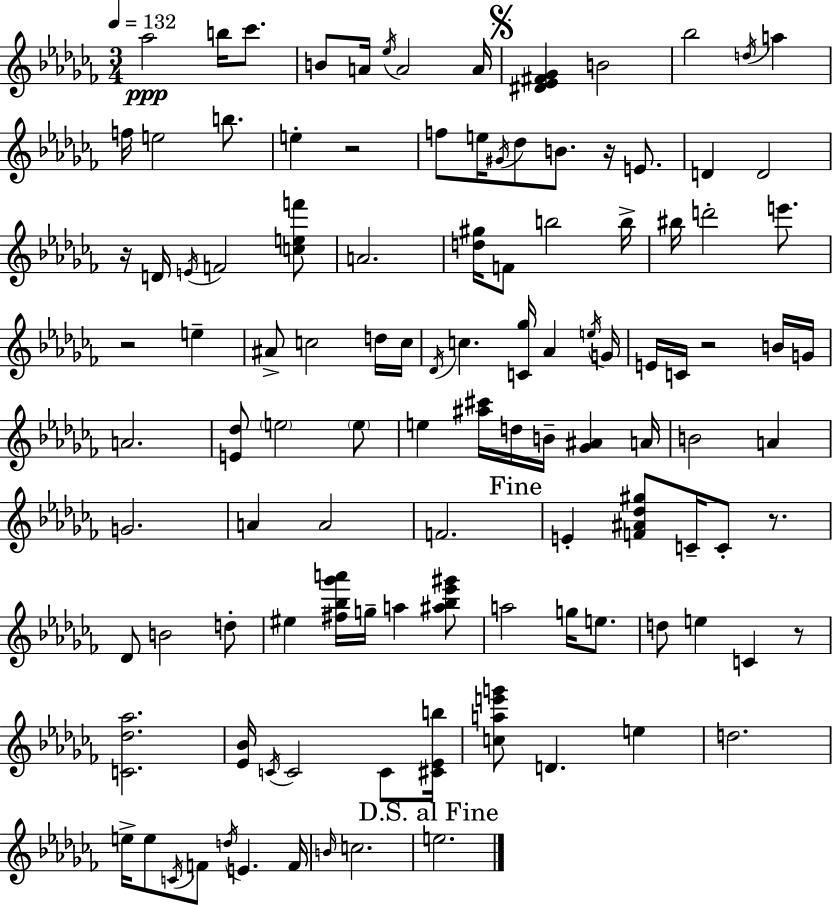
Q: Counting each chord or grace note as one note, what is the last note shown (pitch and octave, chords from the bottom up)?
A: E5